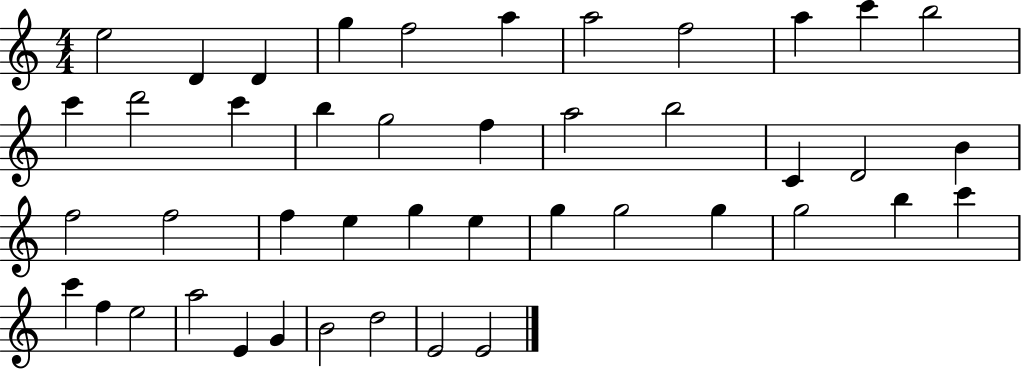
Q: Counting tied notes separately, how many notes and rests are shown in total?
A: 44